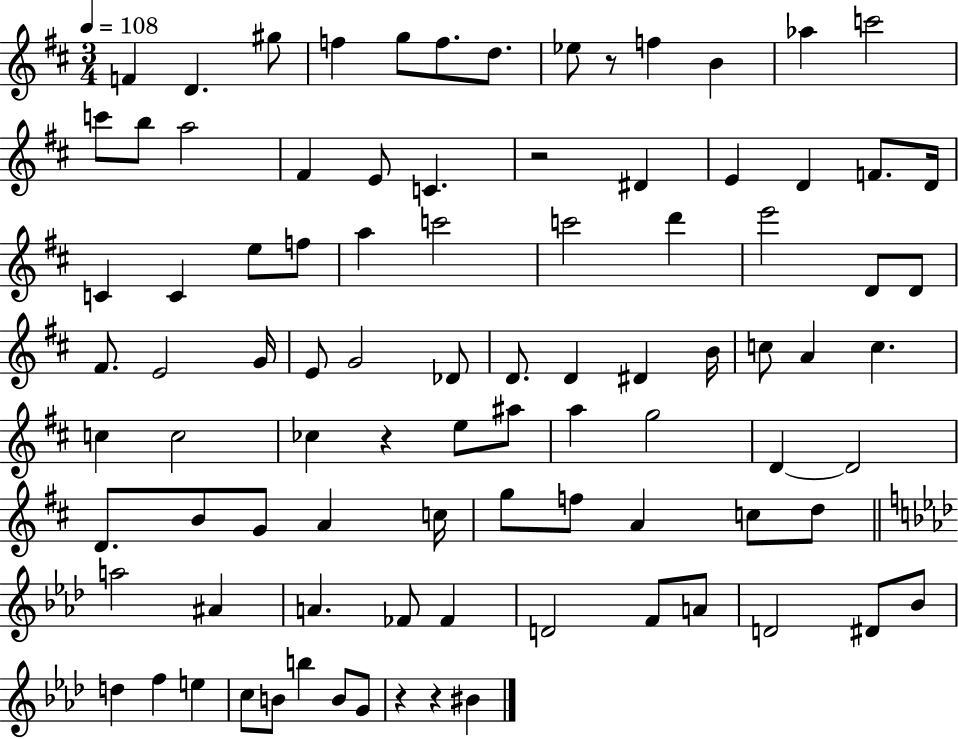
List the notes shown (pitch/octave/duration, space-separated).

F4/q D4/q. G#5/e F5/q G5/e F5/e. D5/e. Eb5/e R/e F5/q B4/q Ab5/q C6/h C6/e B5/e A5/h F#4/q E4/e C4/q. R/h D#4/q E4/q D4/q F4/e. D4/s C4/q C4/q E5/e F5/e A5/q C6/h C6/h D6/q E6/h D4/e D4/e F#4/e. E4/h G4/s E4/e G4/h Db4/e D4/e. D4/q D#4/q B4/s C5/e A4/q C5/q. C5/q C5/h Cb5/q R/q E5/e A#5/e A5/q G5/h D4/q D4/h D4/e. B4/e G4/e A4/q C5/s G5/e F5/e A4/q C5/e D5/e A5/h A#4/q A4/q. Fb4/e Fb4/q D4/h F4/e A4/e D4/h D#4/e Bb4/e D5/q F5/q E5/q C5/e B4/e B5/q B4/e G4/e R/q R/q B#4/q